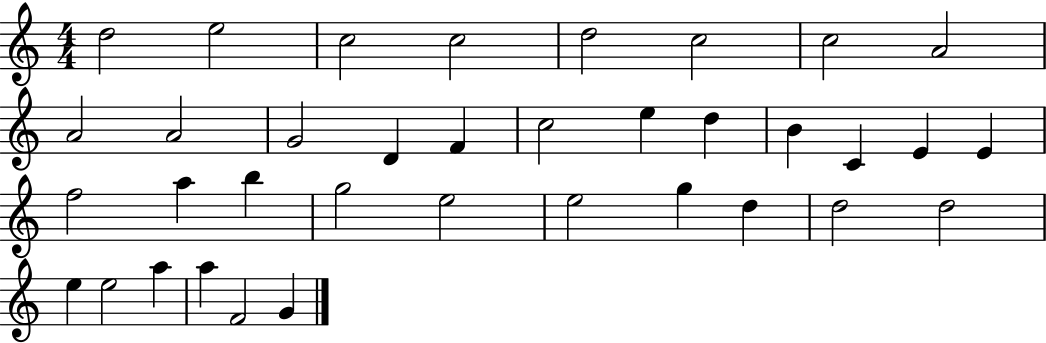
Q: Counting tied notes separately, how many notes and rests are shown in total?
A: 36